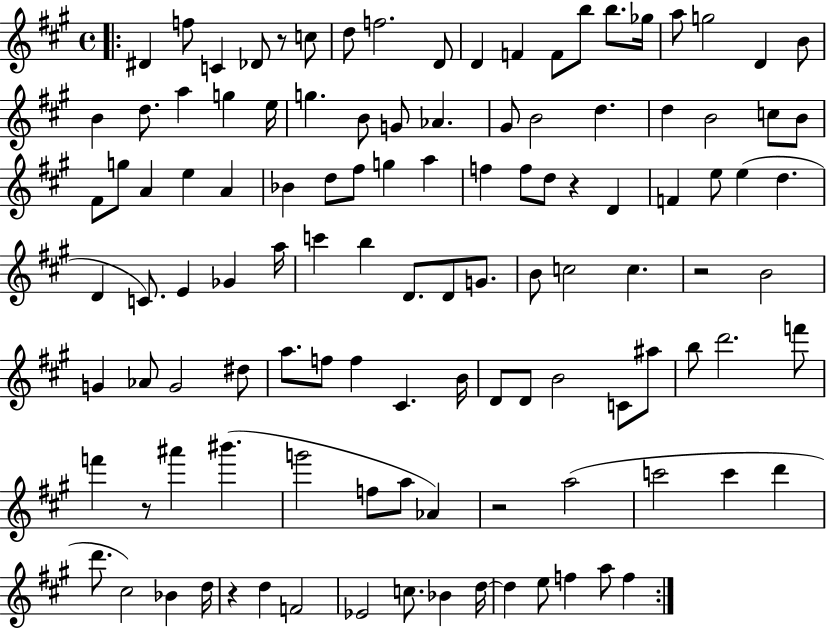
{
  \clef treble
  \time 4/4
  \defaultTimeSignature
  \key a \major
  \repeat volta 2 { \bar ".|:" dis'4 f''8 c'4 des'8 r8 c''8 | d''8 f''2. d'8 | d'4 f'4 f'8 b''8 b''8. ges''16 | a''8 g''2 d'4 b'8 | \break b'4 d''8. a''4 g''4 e''16 | g''4. b'8 g'8 aes'4. | gis'8 b'2 d''4. | d''4 b'2 c''8 b'8 | \break fis'8 g''8 a'4 e''4 a'4 | bes'4 d''8 fis''8 g''4 a''4 | f''4 f''8 d''8 r4 d'4 | f'4 e''8 e''4( d''4. | \break d'4 c'8.) e'4 ges'4 a''16 | c'''4 b''4 d'8. d'8 g'8. | b'8 c''2 c''4. | r2 b'2 | \break g'4 aes'8 g'2 dis''8 | a''8. f''8 f''4 cis'4. b'16 | d'8 d'8 b'2 c'8 ais''8 | b''8 d'''2. f'''8 | \break f'''4 r8 ais'''4 bis'''4.( | g'''2 f''8 a''8 aes'4) | r2 a''2( | c'''2 c'''4 d'''4 | \break d'''8. cis''2) bes'4 d''16 | r4 d''4 f'2 | ees'2 c''8. bes'4 d''16~ | d''4 e''8 f''4 a''8 f''4 | \break }
}